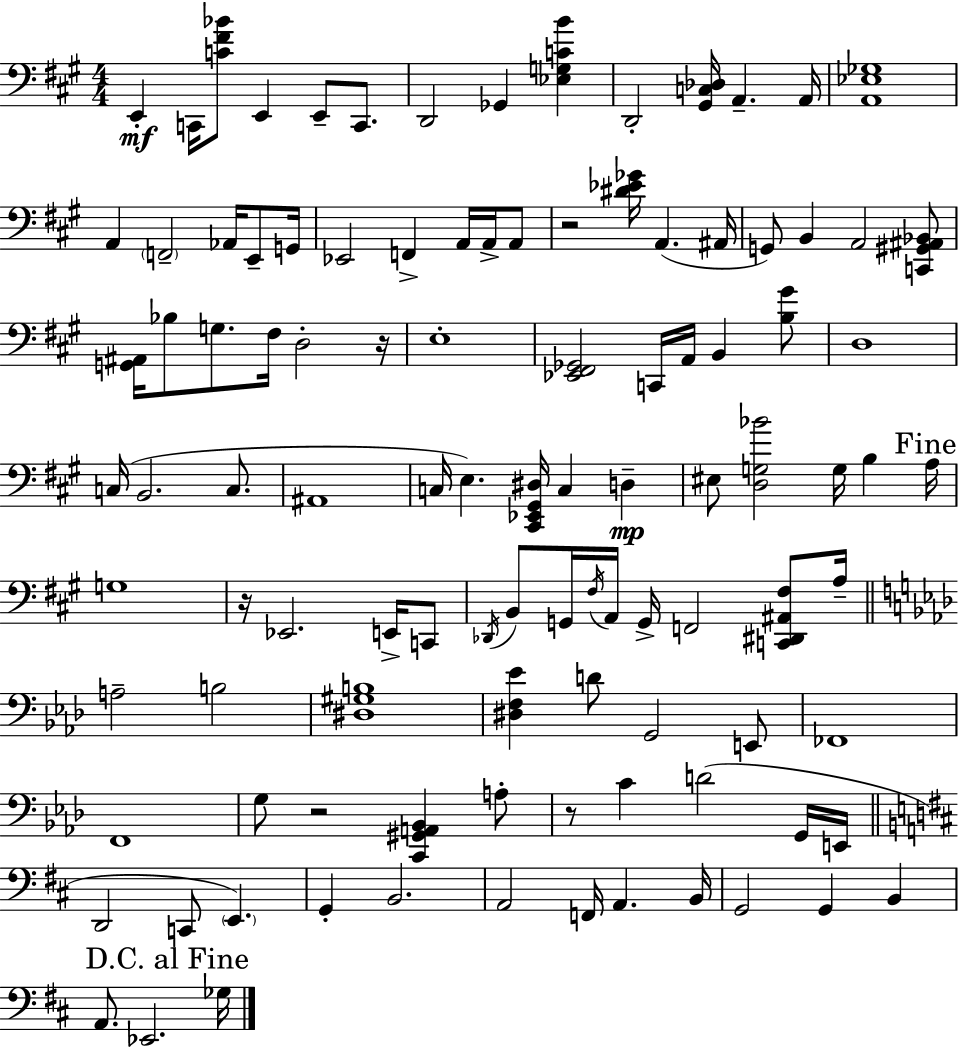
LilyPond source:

{
  \clef bass
  \numericTimeSignature
  \time 4/4
  \key a \major
  e,4-.\mf c,16 <c' fis' bes'>8 e,4 e,8-- c,8. | d,2 ges,4 <ees g c' b'>4 | d,2-. <gis, c des>16 a,4.-- a,16 | <a, ees ges>1 | \break a,4 \parenthesize f,2-- aes,16 e,8-- g,16 | ees,2 f,4-> a,16 a,16-> a,8 | r2 <dis' ees' ges'>16 a,4.( ais,16 | g,8) b,4 a,2 <c, gis, ais, bes,>8 | \break <g, ais,>16 bes8 g8. fis16 d2-. r16 | e1-. | <ees, fis, ges,>2 c,16 a,16 b,4 <b gis'>8 | d1 | \break c16( b,2. c8. | ais,1 | c16 e4.) <cis, ees, gis, dis>16 c4 d4--\mp | eis8 <d g bes'>2 g16 b4 a16 | \break \once \override Score.RehearsalMark.break-visibility = #begin-of-line-invisible \once \override Score.RehearsalMark.self-alignment-X = #RIGHT \mark "Fine" g1 | r16 ees,2. e,16-> c,8 | \acciaccatura { des,16 } b,8 g,16 \acciaccatura { fis16 } a,16 g,16-> f,2 <c, dis, ais, fis>8 a16-- | \bar "||" \break \key aes \major a2-- b2 | <dis gis b>1 | <dis f ees'>4 d'8 g,2 e,8 | fes,1 | \break f,1 | g8 r2 <c, gis, a, bes,>4 a8-. | r8 c'4 d'2( g,16 e,16 | \bar "||" \break \key b \minor d,2 c,8 \parenthesize e,4.) | g,4-. b,2. | a,2 f,16 a,4. b,16 | g,2 g,4 b,4 | \break a,8. ees,2. ges16 | \once \override Score.RehearsalMark.break-visibility = #begin-of-line-invisible \once \override Score.RehearsalMark.self-alignment-X = #RIGHT \mark "D.C. al Fine" \bar "|."
}